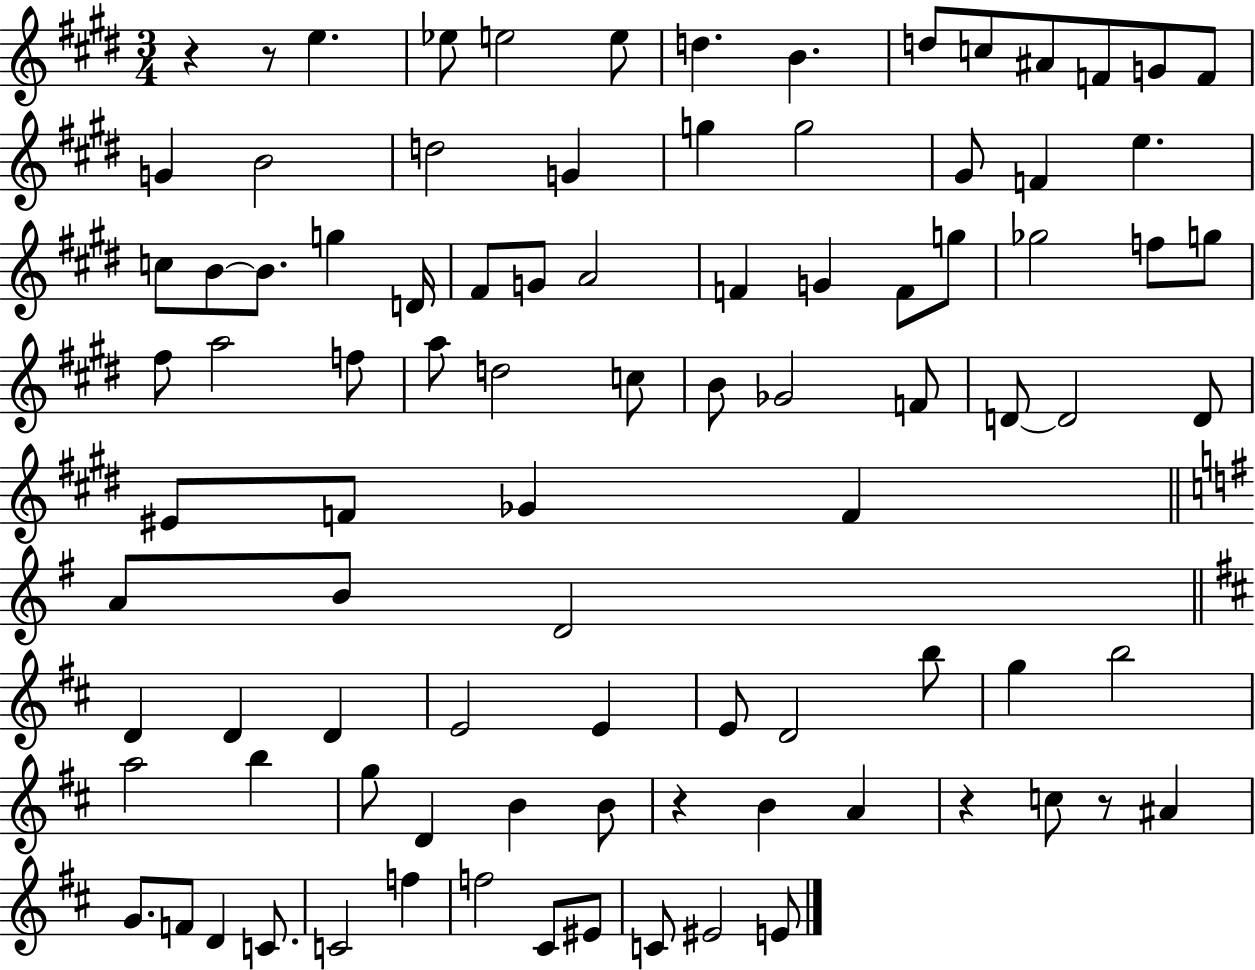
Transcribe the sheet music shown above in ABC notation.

X:1
T:
M:3/4
L:1/8
K:E
z2 z e3 | _e =e4 =e | =d3 B3 | =d =c ^A =F =G =F |
=G2 B4 | =d4 =G2 | =g2 =g4 | G =F2 e3 |
=c B- B3/2 =g2 =D/2 | F =G A4 | =F2 =G2 =F =g | _g4 =f =g |
f a4 =f | a =d4 =c | B _G4 =F | =D- =D4 =D |
^E =F _G2 =F2 ||
K:G
A B D4 ||
K:D
D2 D2 D2 | E4 E2 | E D4 b | g2 b4 |
a4 b2 | g D2 B2 B | z2 B2 A2 | z2 =c z ^A2 |
G3/2 =F D2 =C3/2 | =C4 =f2 | =f4 C ^E | =C ^E4 =E |]